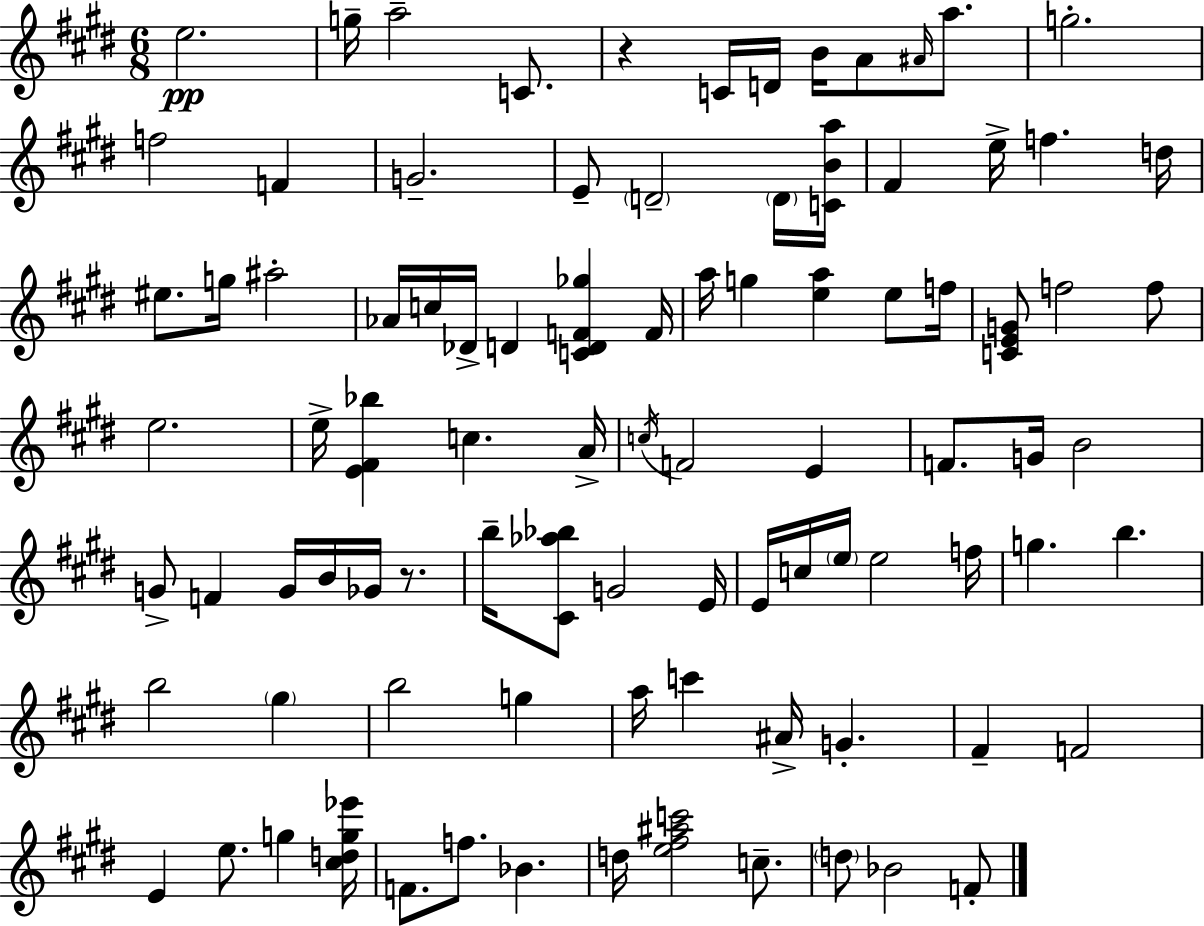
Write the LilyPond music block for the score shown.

{
  \clef treble
  \numericTimeSignature
  \time 6/8
  \key e \major
  e''2.\pp | g''16-- a''2-- c'8. | r4 c'16 d'16 b'16 a'8 \grace { ais'16 } a''8. | g''2.-. | \break f''2 f'4 | g'2.-- | e'8-- \parenthesize d'2-- \parenthesize d'16 <c' b' a''>16 | fis'4 e''16-> f''4. d''16 | \break eis''8. g''16 ais''2-. | aes'16 c''16 des'16-> d'4 <c' d' f' ges''>4 f'16 | a''16 g''4 <e'' a''>4 e''8 f''16 | <c' e' g'>8 f''2 f''8 | \break e''2. | e''16-> <e' fis' bes''>4 c''4. a'16-> | \acciaccatura { c''16 } f'2 e'4 | f'8. g'16 b'2 | \break g'8-> f'4 g'16 b'16 ges'16 r8. | b''16-- <cis' aes'' bes''>8 g'2 e'16 | e'16 c''16 \parenthesize e''16 e''2 f''16 | g''4. b''4. | \break b''2 \parenthesize gis''4 | b''2 g''4 | a''16 c'''4 ais'16-> g'4.-. | fis'4-- f'2 | \break e'4 e''8. g''4 <cis'' d'' g'' ees'''>16 | f'8. f''8. bes'4. | d''16 <e'' fis'' ais'' c'''>2 c''8.-- | \parenthesize d''8 bes'2 f'8-. | \break \bar "|."
}